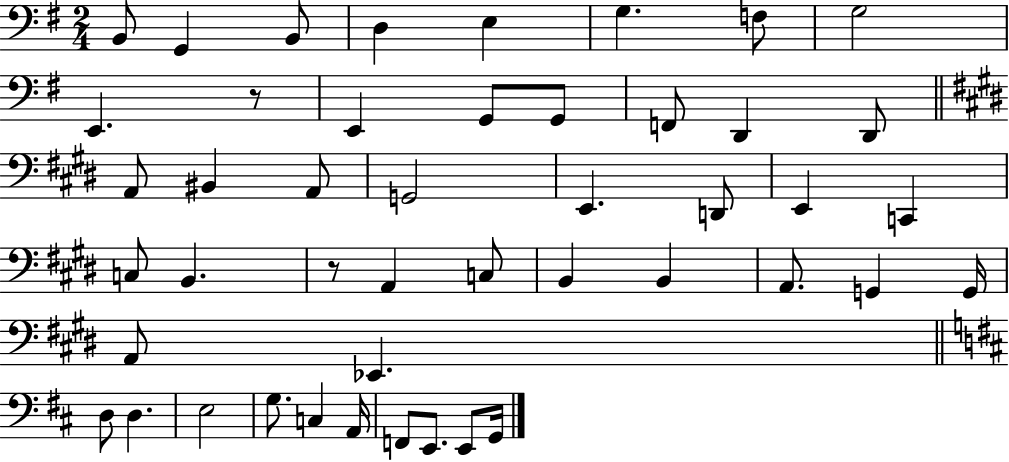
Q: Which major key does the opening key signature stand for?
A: G major